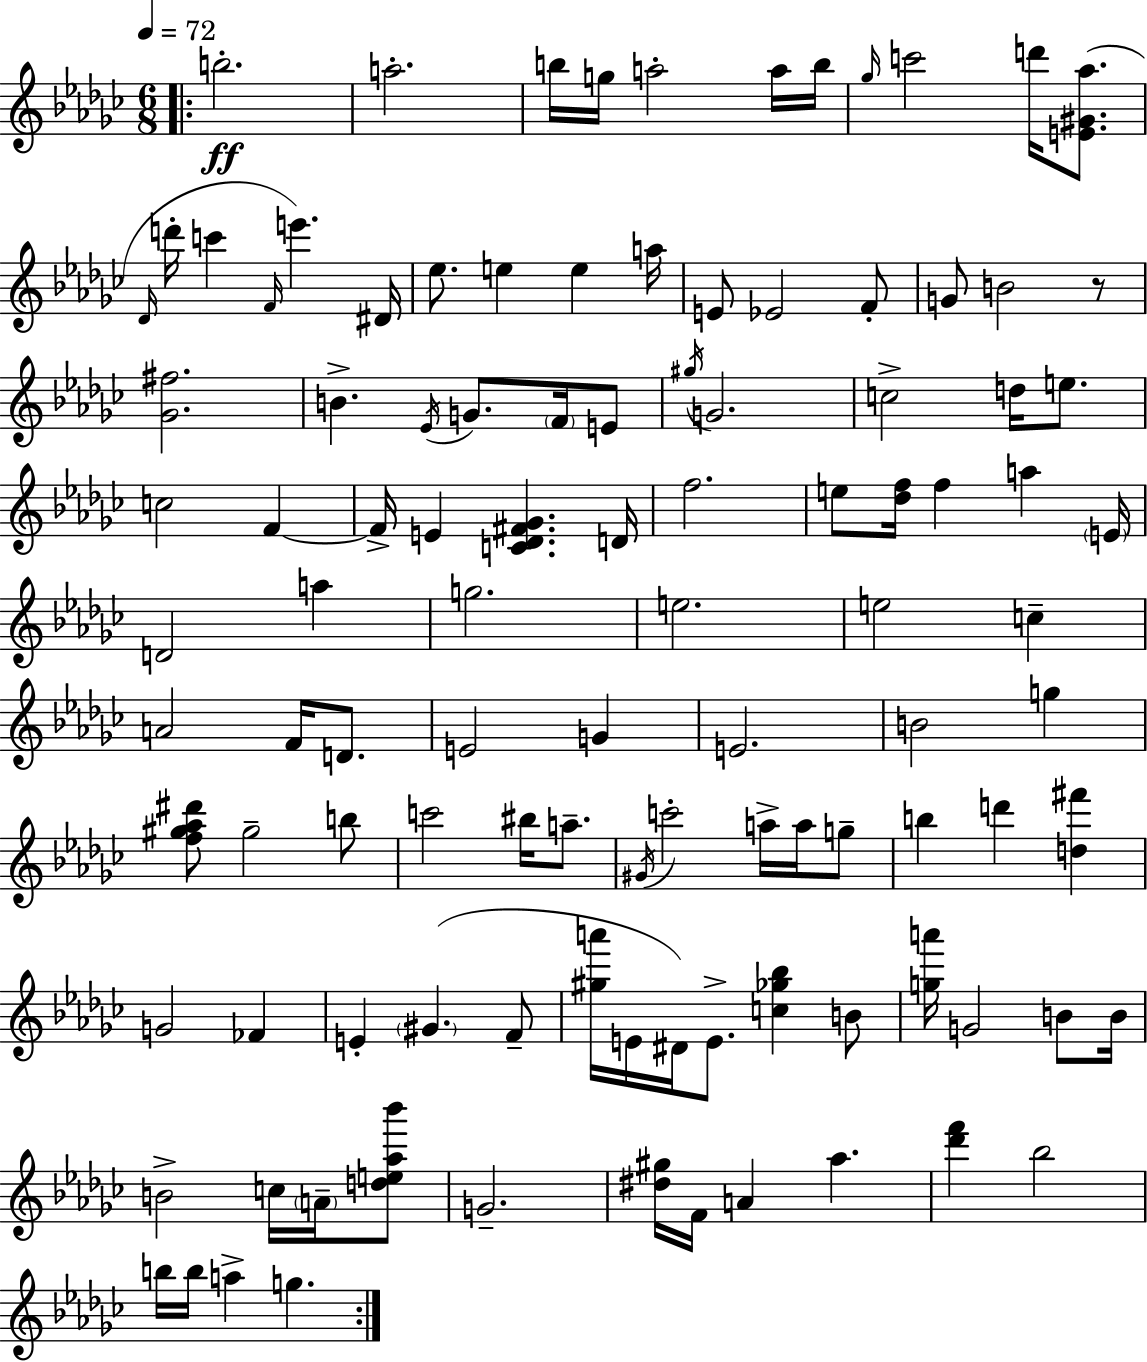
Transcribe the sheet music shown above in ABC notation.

X:1
T:
M:6/8
L:1/8
Q:1/4=72
K:Ebm
|: !ff!.=b6 | .=a6 | =b/2 =g/2 .=a4 =a/2 =b/2 | {g/2} =c'4 =d'/2 ([=E^Ga]3/2 |
{D/2} .=d'/2 =c'2 {F/2} =e'3) ^D/2 | e3/2 =e2 =e2 =a/2 | =E _E4 .F | =G =B4 z |
[G^f]6 | !accent!=B3 {/E/2} =G3/2 F/2 =E | {/^g/2} =G6 | !accent!=c4 =d/2 =e3/2 |
=c4 F2- | !accent!F/2 =E2 [=CD^FG]3 =D/2 | f6 | =e [df]/2 f2 =a2 =E/2 |
=D4 =a2 | =g6 | =e6 | =e4 !tenuto!=c2 |
=A4 F/2 =D3/2 | =E4 =G2 | =E6 | =B4 =g2 |
[f^ga^d'] !tenuto!^g4 =b | =c'4 ^b/2 !tenuto!=a3/2 | {/^G/2} .=c'4 !accent!=a/2 =a/2 !tenuto!=g | =b2 =d'2 [=d^f']2 |
=G4 _F2 | .=E2 (^G3 !tenuto!F | [^g=a']/2 =E/2 ^D/2) !accent!=E3/2 [=c_gb]2 =B | [=g=a']/2 =G4 =B =B/2 |
!accent!=B4 =c/2 !tenuto!=A/2 [=d=e_a_b'] | !tenuto!=G6 | [^d^g]/2 F/2 =A2 _a3 | [d'f']2 b4 |
=b/2 =b/2 !accent!=a2 =g3 :|